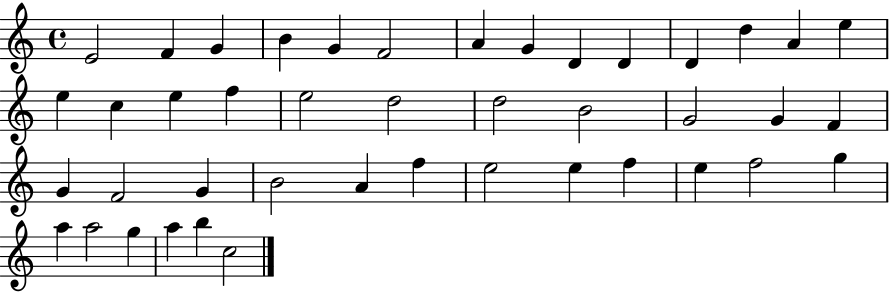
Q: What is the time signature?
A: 4/4